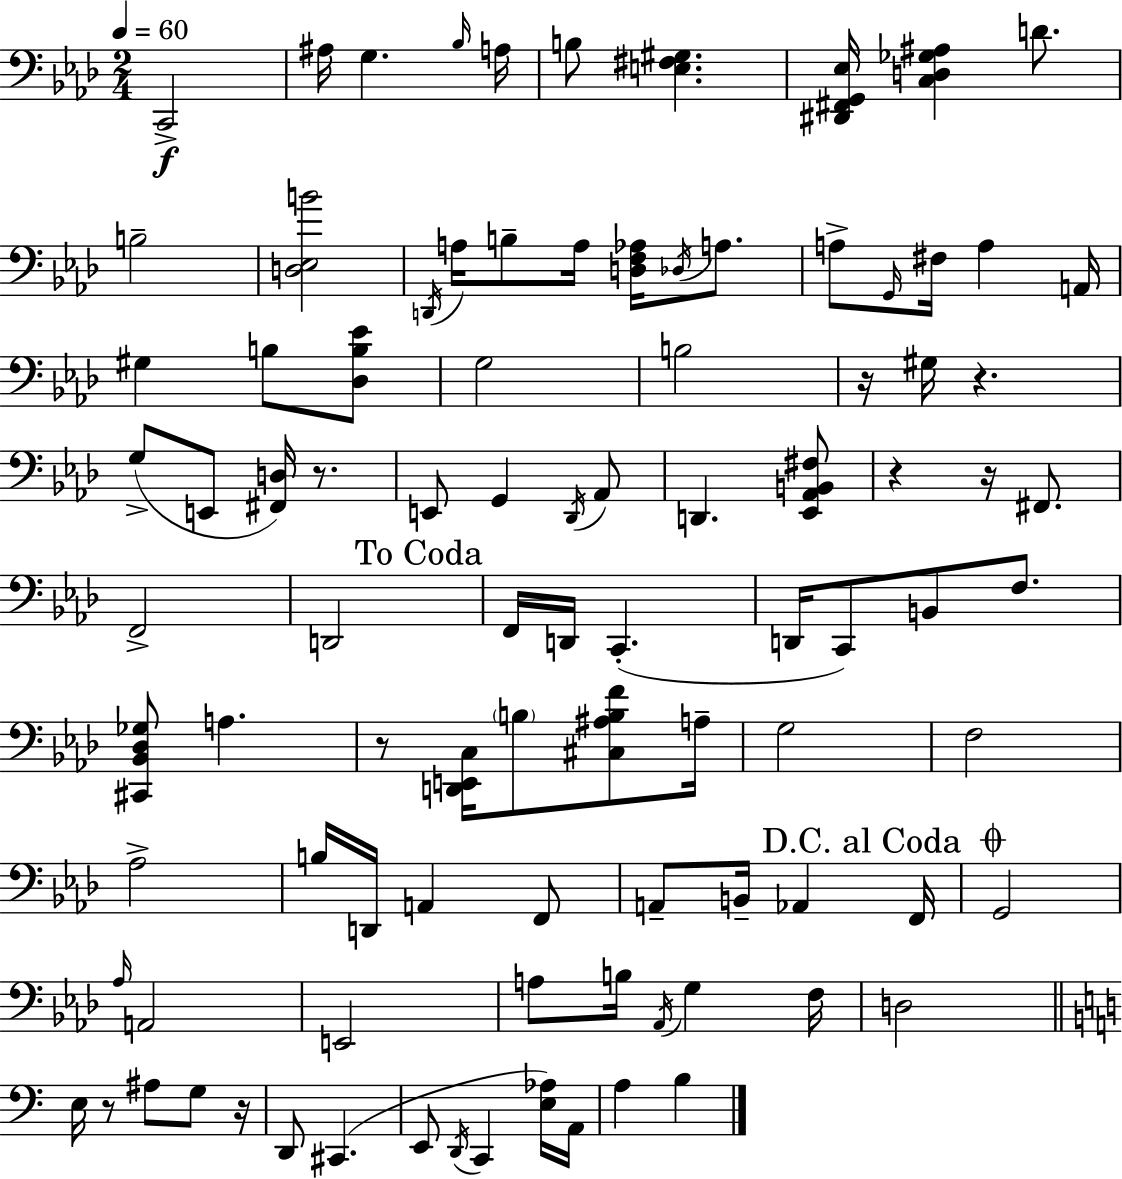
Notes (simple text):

C2/h A#3/s G3/q. {Bb3/s} A3/s B3/e [E3,F#3,G#3]/q. [D#2,F#2,G2,Eb3]/s [C3,D3,Gb3,A#3]/q D4/e. B3/h [D3,Eb3,B4]/h {D2/s} A3/s B3/e A3/s [D3,F3,Ab3]/s {Db3/s} A3/e. A3/e {G2/s} F#3/s A3/q A2/s G#3/q B3/e [Db3,B3,Eb4]/e G3/h B3/h R/s G#3/s R/q. G3/e E2/e [F#2,D3]/s R/e. E2/e G2/q {Db2/s} Ab2/e D2/q. [Eb2,Ab2,B2,F#3]/e R/q R/s F#2/e. F2/h D2/h F2/s D2/s C2/q. D2/s C2/e B2/e F3/e. [C#2,Bb2,Db3,Gb3]/e A3/q. R/e [D2,E2,C3]/s B3/e [C#3,A#3,B3,F4]/e A3/s G3/h F3/h Ab3/h B3/s D2/s A2/q F2/e A2/e B2/s Ab2/q F2/s G2/h {Ab3/s} A2/h E2/h A3/e B3/s {Ab2/s} G3/q F3/s D3/h E3/s R/e A#3/e G3/e R/s D2/e C#2/q. E2/e {D2/s} C2/q [E3,Ab3]/s A2/s A3/q B3/q